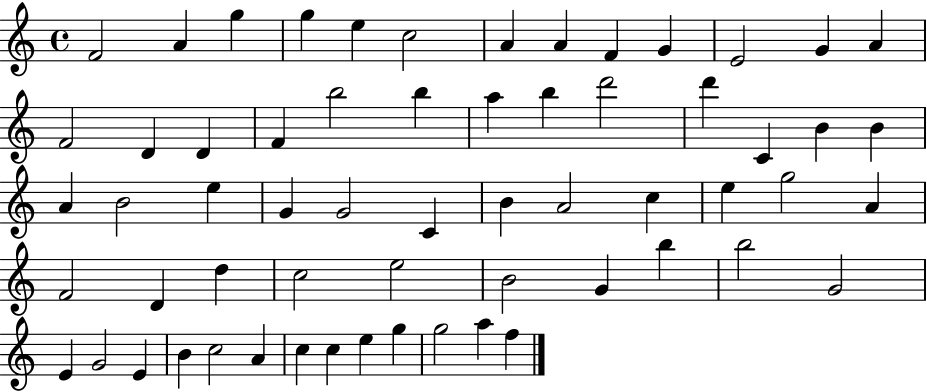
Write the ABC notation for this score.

X:1
T:
M:C
L:1/8
K:C
F4 A2 g2 | g2 e2 c4 | A2 A2 F2 G2 | E4 G2 A2 |
F4 D2 D2 | F2 b4 b2 | a2 b2 d'4 | d'2 C2 B2 B2 |
A2 B4 e2 | G2 G4 C2 | B2 A4 c2 | e2 g4 A2 |
F4 D2 d2 | c4 e4 | B4 G2 b2 | b4 G4 |
E2 G4 E2 | B2 c4 A2 | c2 c2 e2 g2 | g4 a2 f2 |]